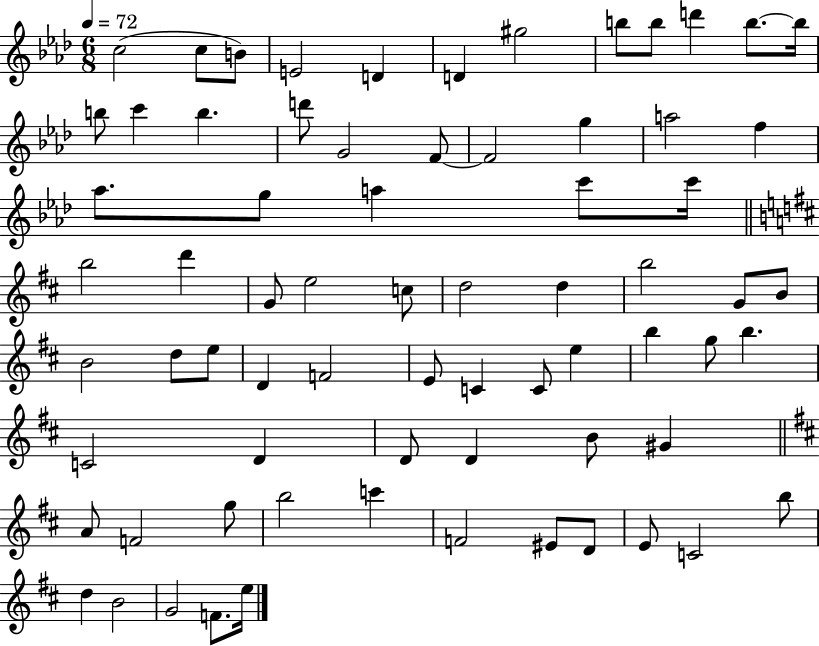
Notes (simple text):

C5/h C5/e B4/e E4/h D4/q D4/q G#5/h B5/e B5/e D6/q B5/e. B5/s B5/e C6/q B5/q. D6/e G4/h F4/e F4/h G5/q A5/h F5/q Ab5/e. G5/e A5/q C6/e C6/s B5/h D6/q G4/e E5/h C5/e D5/h D5/q B5/h G4/e B4/e B4/h D5/e E5/e D4/q F4/h E4/e C4/q C4/e E5/q B5/q G5/e B5/q. C4/h D4/q D4/e D4/q B4/e G#4/q A4/e F4/h G5/e B5/h C6/q F4/h E#4/e D4/e E4/e C4/h B5/e D5/q B4/h G4/h F4/e. E5/s